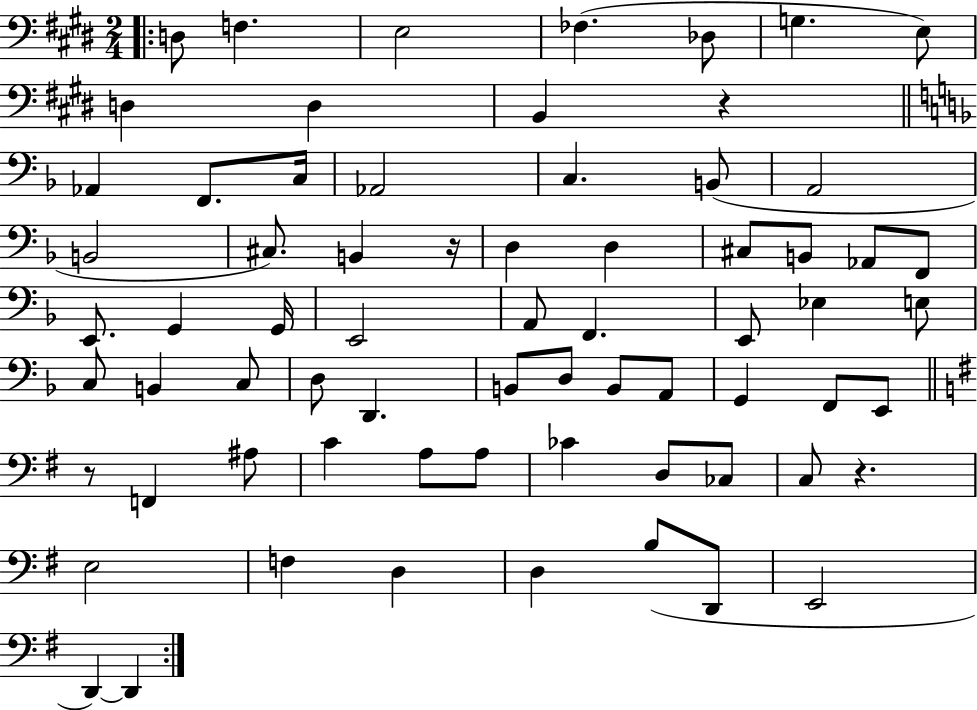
D3/e F3/q. E3/h Fb3/q. Db3/e G3/q. E3/e D3/q D3/q B2/q R/q Ab2/q F2/e. C3/s Ab2/h C3/q. B2/e A2/h B2/h C#3/e. B2/q R/s D3/q D3/q C#3/e B2/e Ab2/e F2/e E2/e. G2/q G2/s E2/h A2/e F2/q. E2/e Eb3/q E3/e C3/e B2/q C3/e D3/e D2/q. B2/e D3/e B2/e A2/e G2/q F2/e E2/e R/e F2/q A#3/e C4/q A3/e A3/e Cb4/q D3/e Cb3/e C3/e R/q. E3/h F3/q D3/q D3/q B3/e D2/e E2/h D2/q D2/q